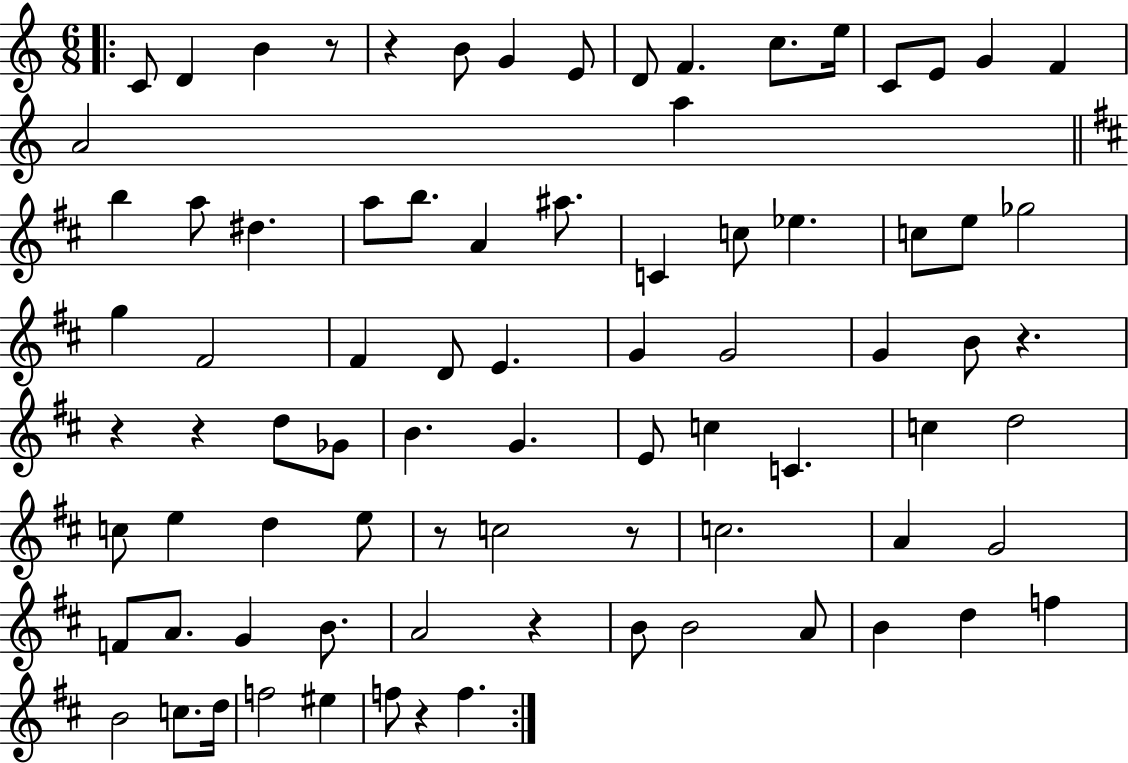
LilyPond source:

{
  \clef treble
  \numericTimeSignature
  \time 6/8
  \key c \major
  \repeat volta 2 { \bar ".|:" c'8 d'4 b'4 r8 | r4 b'8 g'4 e'8 | d'8 f'4. c''8. e''16 | c'8 e'8 g'4 f'4 | \break a'2 a''4 | \bar "||" \break \key b \minor b''4 a''8 dis''4. | a''8 b''8. a'4 ais''8. | c'4 c''8 ees''4. | c''8 e''8 ges''2 | \break g''4 fis'2 | fis'4 d'8 e'4. | g'4 g'2 | g'4 b'8 r4. | \break r4 r4 d''8 ges'8 | b'4. g'4. | e'8 c''4 c'4. | c''4 d''2 | \break c''8 e''4 d''4 e''8 | r8 c''2 r8 | c''2. | a'4 g'2 | \break f'8 a'8. g'4 b'8. | a'2 r4 | b'8 b'2 a'8 | b'4 d''4 f''4 | \break b'2 c''8. d''16 | f''2 eis''4 | f''8 r4 f''4. | }
}